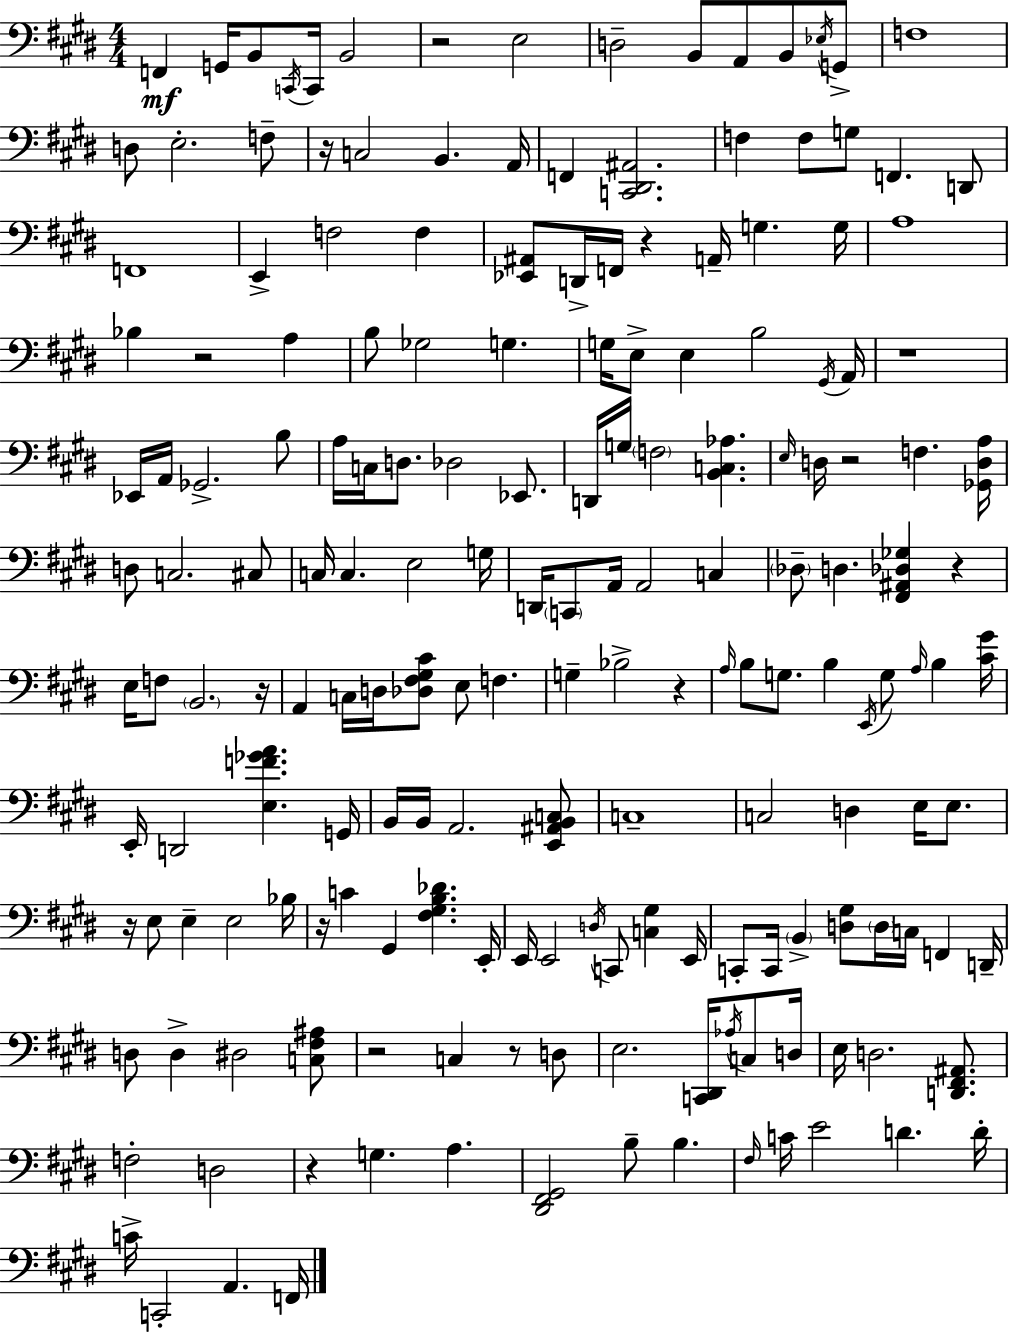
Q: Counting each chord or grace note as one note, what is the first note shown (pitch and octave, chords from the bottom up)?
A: F2